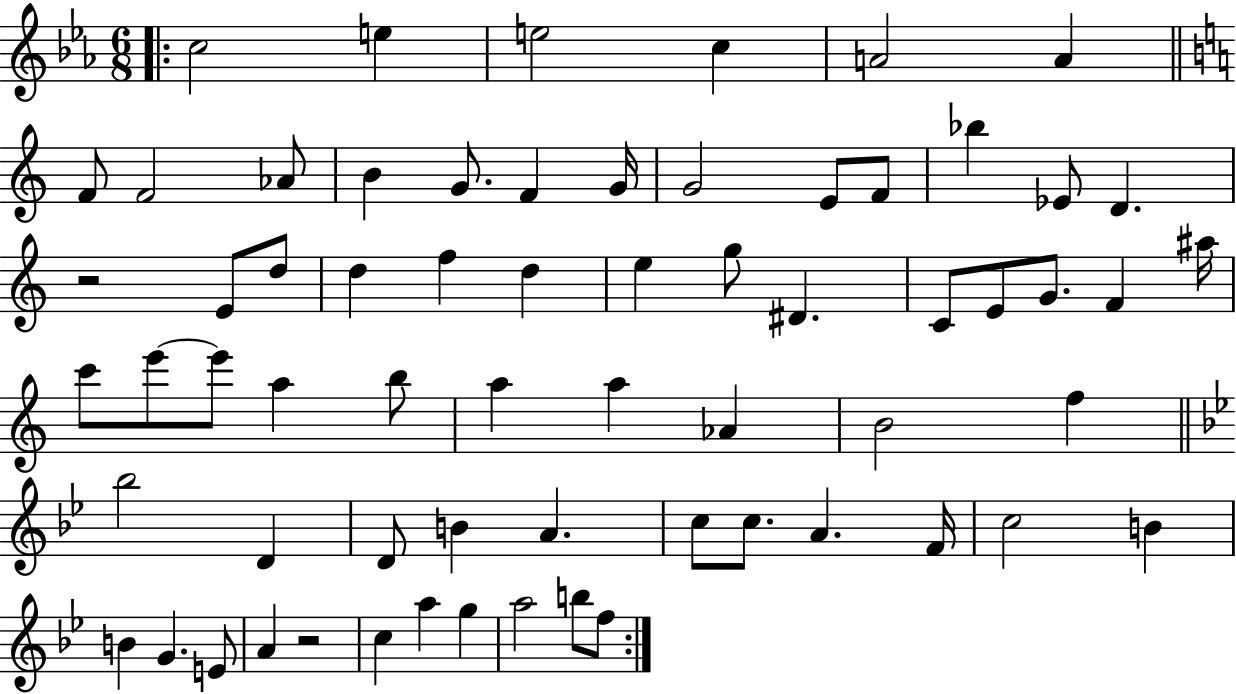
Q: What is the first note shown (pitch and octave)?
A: C5